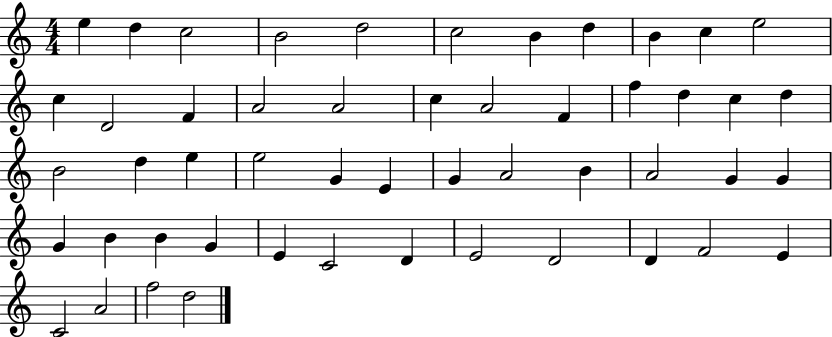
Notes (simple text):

E5/q D5/q C5/h B4/h D5/h C5/h B4/q D5/q B4/q C5/q E5/h C5/q D4/h F4/q A4/h A4/h C5/q A4/h F4/q F5/q D5/q C5/q D5/q B4/h D5/q E5/q E5/h G4/q E4/q G4/q A4/h B4/q A4/h G4/q G4/q G4/q B4/q B4/q G4/q E4/q C4/h D4/q E4/h D4/h D4/q F4/h E4/q C4/h A4/h F5/h D5/h